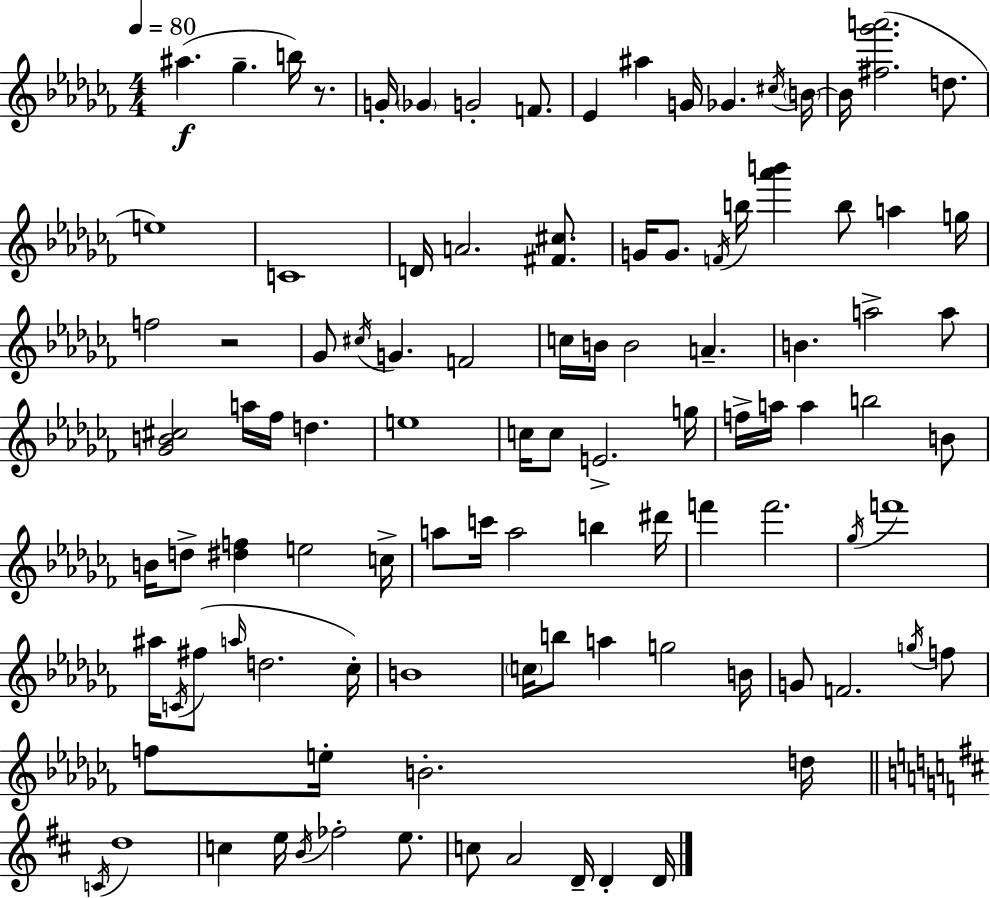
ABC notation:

X:1
T:
M:4/4
L:1/8
Q:1/4=80
K:Abm
(!f!^a3 !tenuto!g3 =b/2) z3/2 | .=G/2 _G2 .=G4 =F3/2 | E2 ^a2 =G/2 _G3 {/^c/2} =B/2- | =B/2 ([^fg'=a']6 =d3/2 |
=e8) | =C8 | =D/2 =A6 [^F^c]3/2 | =G/2 =G3/2 {/=F/2} =b/2 [a'=b']2 =b =a2 =g/2 |
=f4 z4 | G {/^c/2} =G3 =F4 | =c/2 =B/2 =B4 !tenuto!=A3 | =B3 !accent!=a4 =a |
[G=B^c]4 =a/2 f/2 =d3 | =e8 | =c/2 =c !accent!=E6 =g/2 | !accent!=f/2 =a/2 =a2 =b4 =B |
=B/2 !accent!=d [^d=f]2 =e4 !accent!=c/2 | =a =c'/2 =a4 =b2 ^d'/2 | =f'2 =f'6 | {/g/2} =f'8 |
^a/2 {/=C/2} (^f {=a/2} =d6 ._c/2) | =B8 | =c/2 =b =a2 =g4 =B/2 | =G =F6 {/=g/2} =f |
=f .=e/2 .=B6 =d/2 ||
K:Bm
{/=C/2} d8 | =c2 e/2 {/B/2} ._f4 e3/2 | =c A4 !tenuto!D/2 .D2 D/2 |]